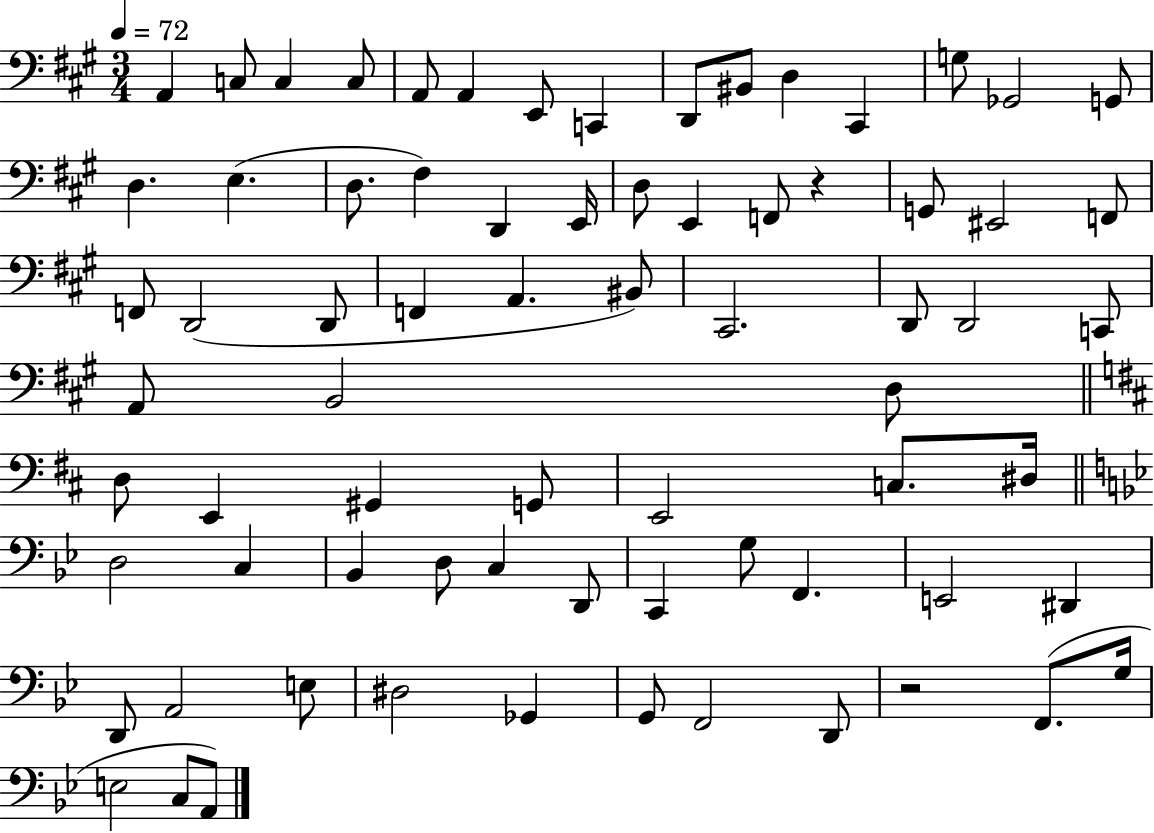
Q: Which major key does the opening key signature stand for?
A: A major